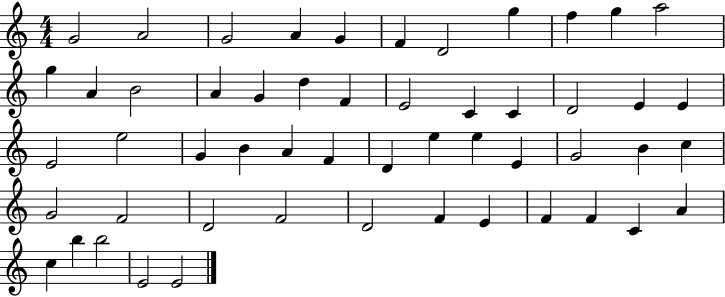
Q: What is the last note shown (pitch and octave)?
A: E4